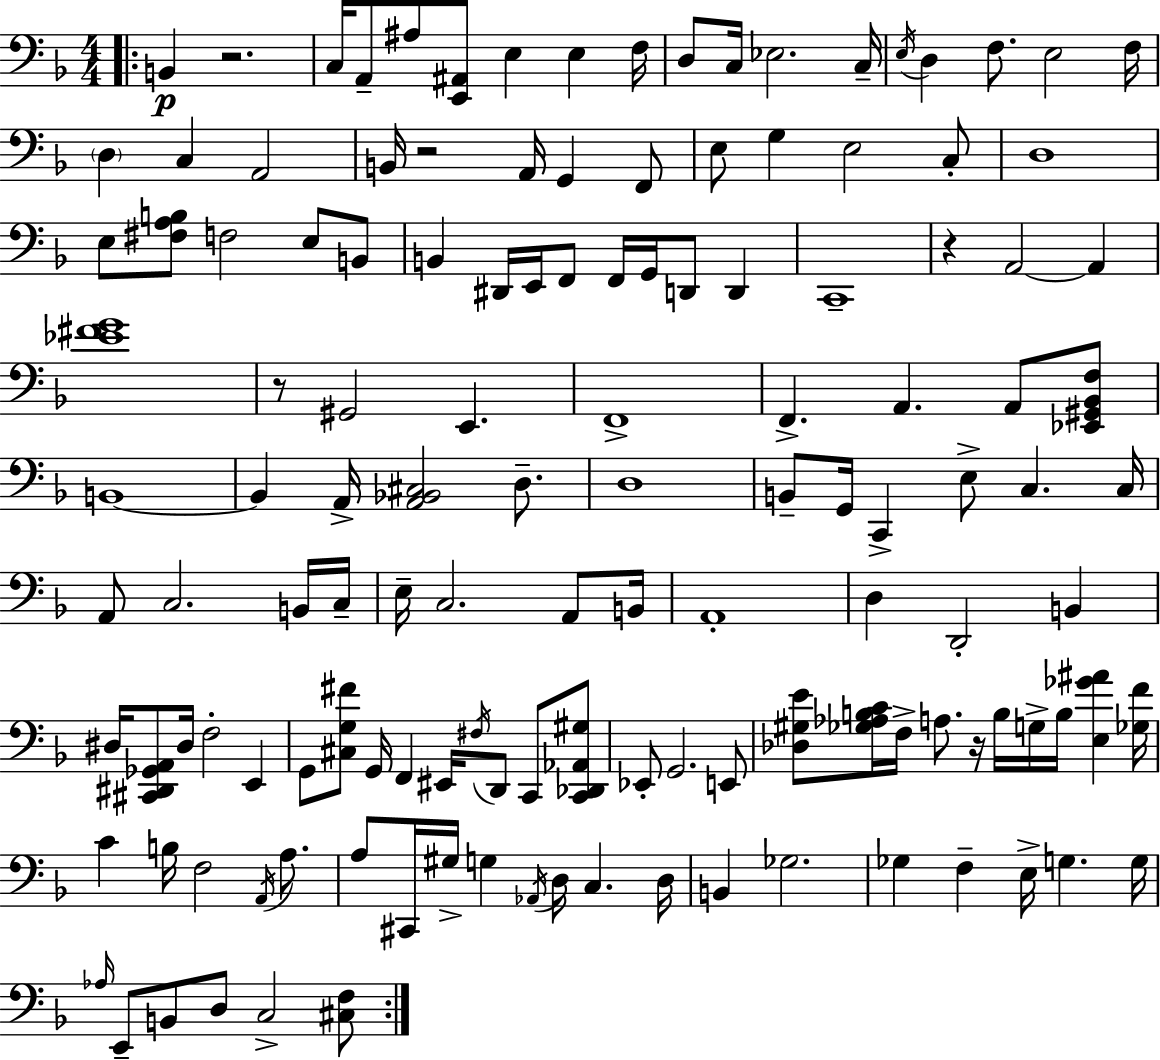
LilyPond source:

{
  \clef bass
  \numericTimeSignature
  \time 4/4
  \key d \minor
  \repeat volta 2 { \bar ".|:" b,4\p r2. | c16 a,8-- ais8 <e, ais,>8 e4 e4 f16 | d8 c16 ees2. c16-- | \acciaccatura { e16 } d4 f8. e2 f16 | \break \parenthesize d4 c4 a,2 | b,16 r2 a,16 g,4 f,8 | e8 g4 e2 c8-. | d1 | \break e8 <fis a b>8 f2 e8 b,8 | b,4 dis,16 e,16 f,8 f,16 g,16 d,8 d,4 | c,1-- | r4 a,2~ a,4 | \break <ees' fis' g'>1 | r8 gis,2 e,4. | f,1-> | f,4.-> a,4. a,8 <ees, gis, bes, f>8 | \break b,1~ | b,4 a,16-> <a, bes, cis>2 d8.-- | d1 | b,8-- g,16 c,4-> e8-> c4. c16 | \break a,8 c2. b,16 c16-- | e16-- c2. a,8 b,16 | a,1-. | d4 d,2-. b,4 | \break dis16 <cis, dis, ges, a,>8 dis16 f2-. e,4 | g,8 <cis g fis'>8 g,16 f,4 eis,16 \acciaccatura { fis16 } d,8 c,8 <c, des, aes, gis>8 | ees,8-. g,2. e,8 | <des gis e'>8 <ges aes b c'>16 f16-> a8. r16 b16 g16-> b16 <e ges' ais'>4 <ges f'>16 | \break c'4 b16 f2 \acciaccatura { a,16 } a8. | a8 cis,16 gis16-> g4 \acciaccatura { aes,16 } d16 c4. d16 | b,4 ges2. | ges4 f4-- e16-> g4. g16 | \break \grace { aes16 } e,8-- b,8 d8 c2-> <cis f>8 | }
}